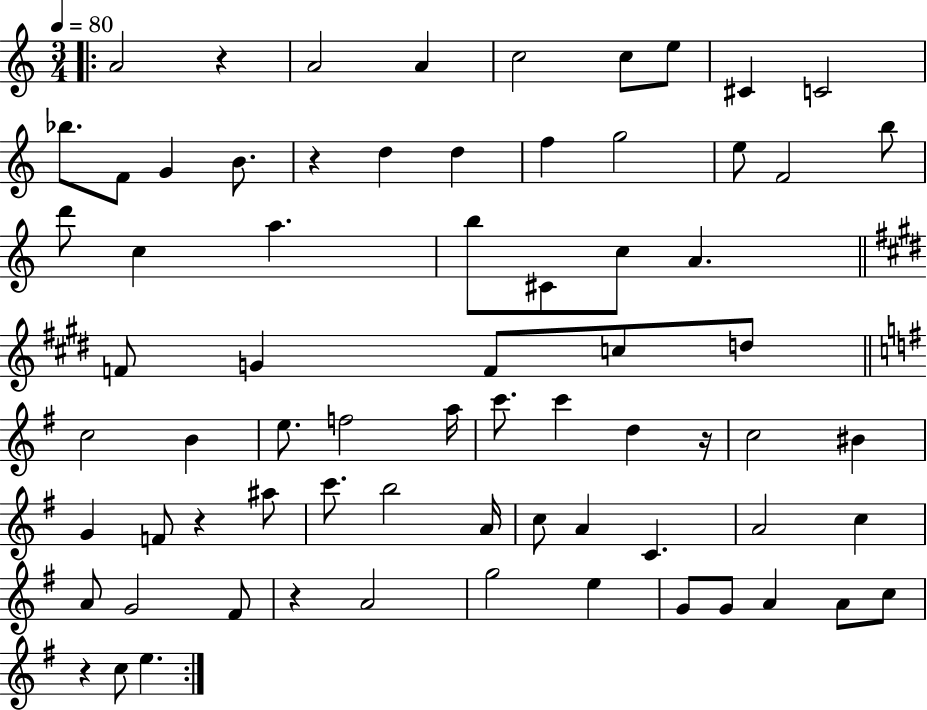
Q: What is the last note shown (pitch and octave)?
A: E5